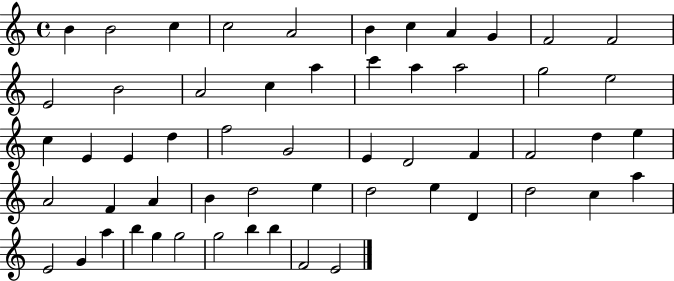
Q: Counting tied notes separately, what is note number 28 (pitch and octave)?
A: E4